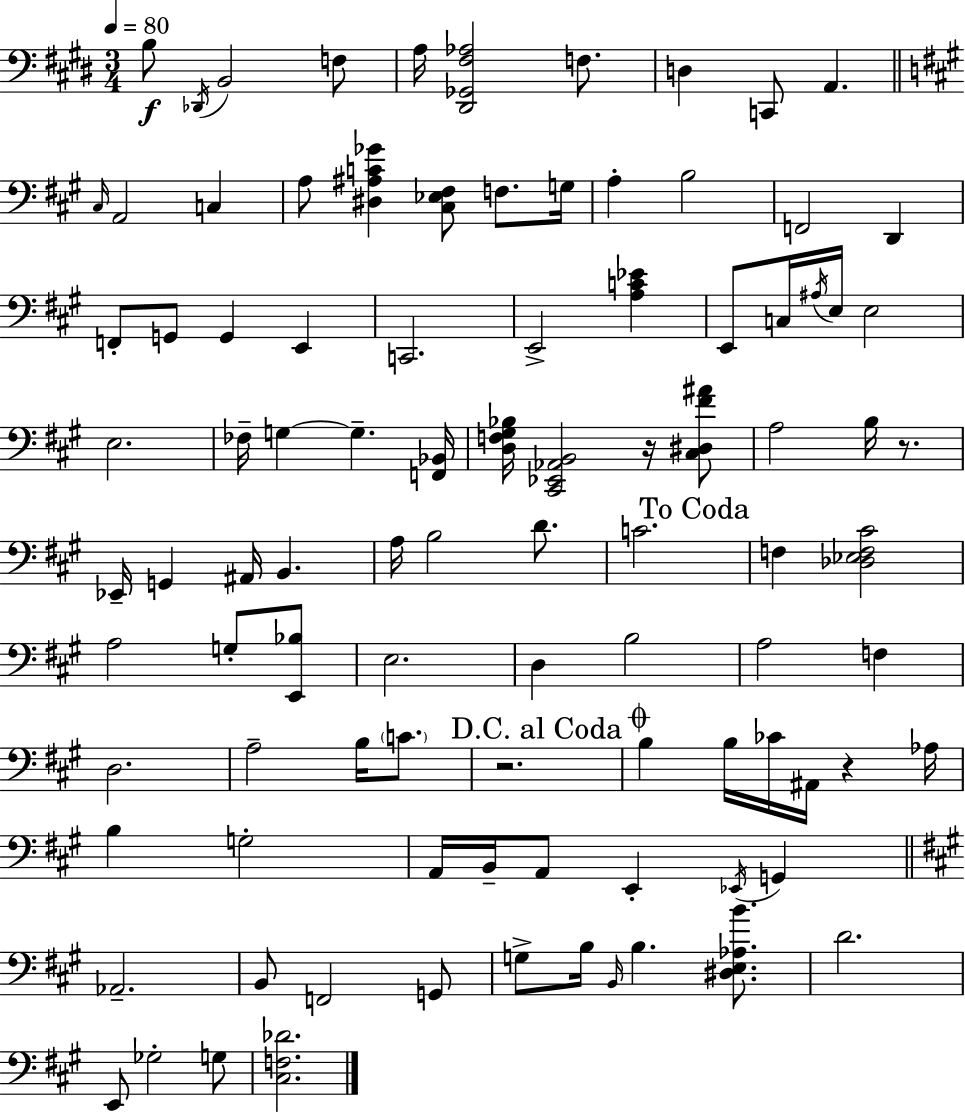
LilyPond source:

{
  \clef bass
  \numericTimeSignature
  \time 3/4
  \key e \major
  \tempo 4 = 80
  b8\f \acciaccatura { des,16 } b,2 f8 | a16 <dis, ges, fis aes>2 f8. | d4 c,8 a,4. | \bar "||" \break \key a \major \grace { cis16 } a,2 c4 | a8 <dis ais c' ges'>4 <cis ees fis>8 f8. g16 | a4-. b2 | f,2 d,4 | \break f,8-. g,8 g,4 e,4 | c,2. | e,2-> <a c' ees'>4 | e,8 c16 \acciaccatura { ais16 } e16 e2 | \break e2. | fes16-- g4~ g4.-- <f, bes,>16 | <d f gis bes>16 <cis, ees, aes, b,>2 r16 <cis dis fis' ais'>8 | a2 b16 r8. | \break ees,16-- g,4 ais,16 b,4. | a16 b2 d'8. | c'2. | \once \override Score.RehearsalMark.break-visibility = #begin-of-line-invisible \once \override Score.RehearsalMark.self-alignment-X = #RIGHT \mark "To Coda" f4 <des ees f cis'>2 | \break a2 g8-. <e, bes>8 | e2. | d4 b2 | a2 f4 | \break d2. | a2-- b16 \parenthesize c'8. | r2. | \once \override Score.RehearsalMark.break-visibility = #begin-of-line-invisible \once \override Score.RehearsalMark.self-alignment-X = #RIGHT \mark "D.C. al Coda" <>^\markup { \musicglyph "scripts.coda" } b4 b16 ces'16 ais,16 r4 aes16 | \break b4 g2-. | a,16 b,16-- a,8 e,4-. \acciaccatura { ees,16 } g,4 | \bar "||" \break \key a \major aes,2.-- | b,8 f,2 g,8 | g8-> b16 \grace { b,16 } b4. <dis e aes b'>8. | d'2. | \break e,8 ges2-. g8 | <cis f des'>2. | \bar "|."
}